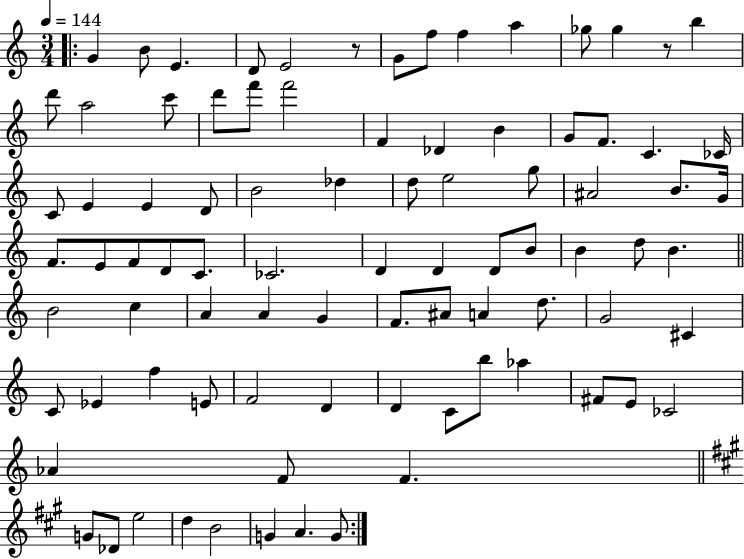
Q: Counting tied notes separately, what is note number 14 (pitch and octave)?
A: A5